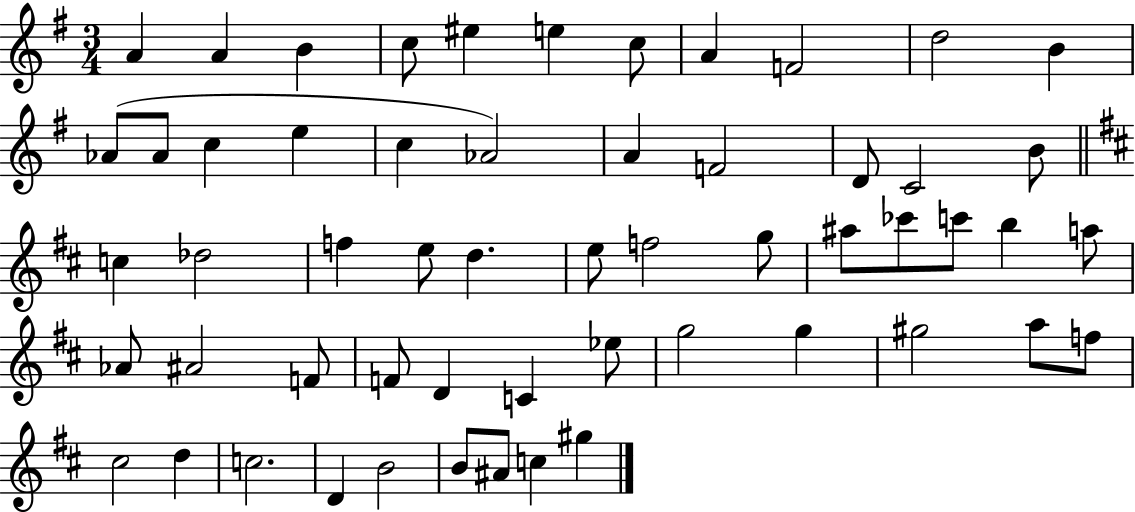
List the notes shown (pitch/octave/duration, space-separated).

A4/q A4/q B4/q C5/e E#5/q E5/q C5/e A4/q F4/h D5/h B4/q Ab4/e Ab4/e C5/q E5/q C5/q Ab4/h A4/q F4/h D4/e C4/h B4/e C5/q Db5/h F5/q E5/e D5/q. E5/e F5/h G5/e A#5/e Cb6/e C6/e B5/q A5/e Ab4/e A#4/h F4/e F4/e D4/q C4/q Eb5/e G5/h G5/q G#5/h A5/e F5/e C#5/h D5/q C5/h. D4/q B4/h B4/e A#4/e C5/q G#5/q